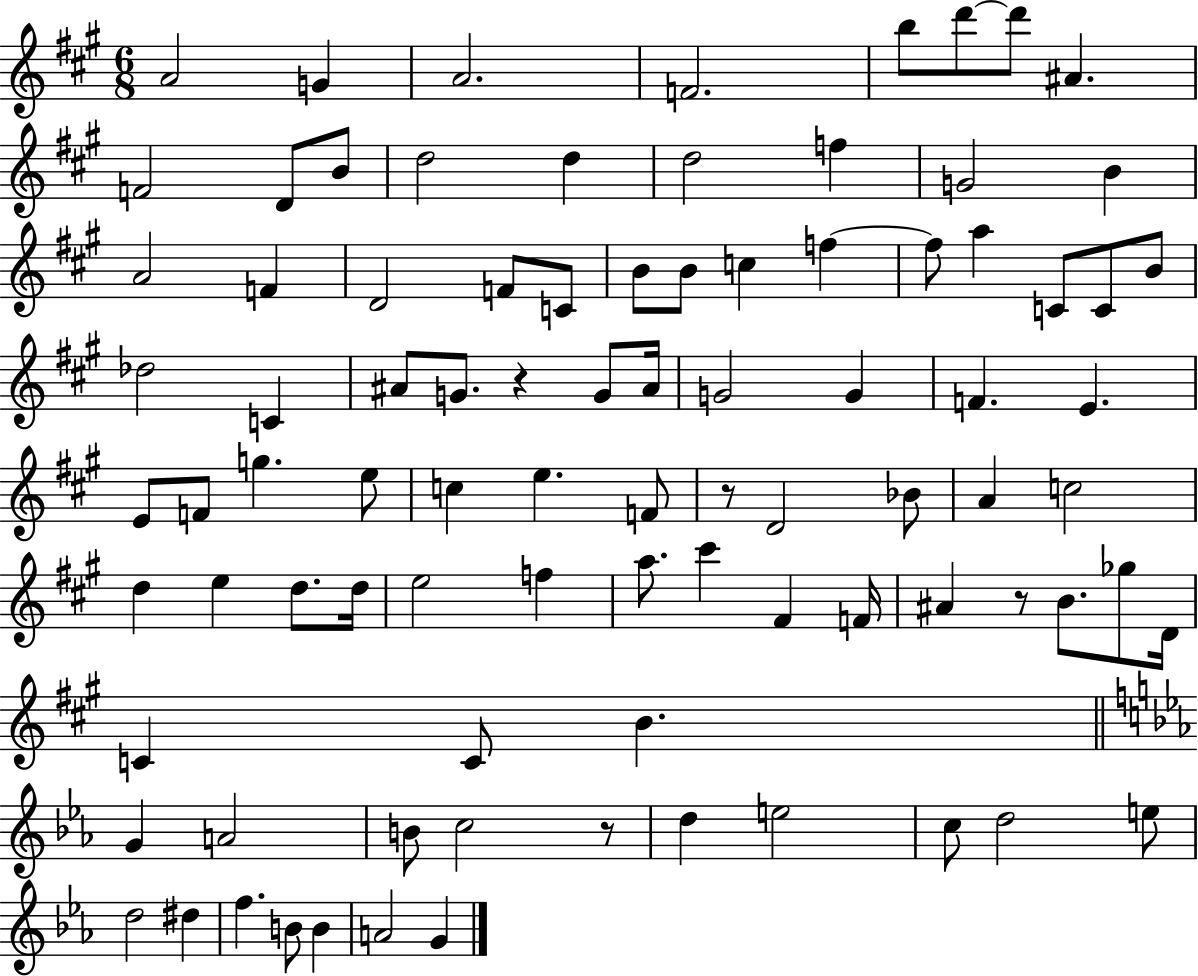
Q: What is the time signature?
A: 6/8